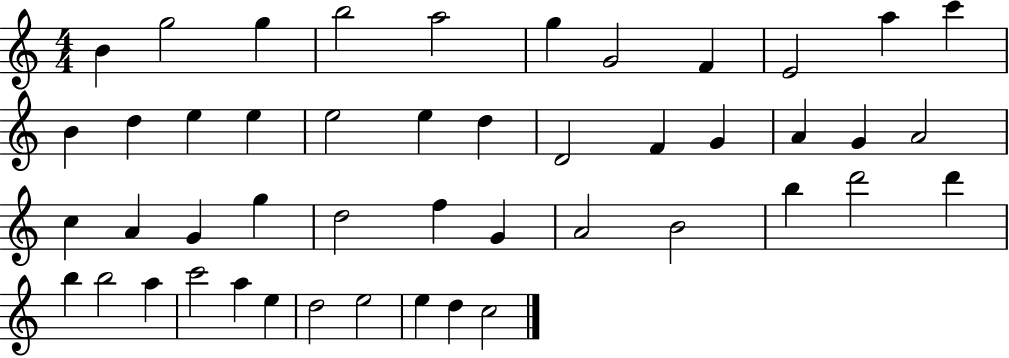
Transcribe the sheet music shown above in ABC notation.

X:1
T:
M:4/4
L:1/8
K:C
B2 g4 g2 | b4 a4 | g2 G4 F2 | E4 a2 c'2 |
B2 d2 e2 e2 | e4 e2 d2 | D4 F2 G2 | A2 G2 A4 |
c2 A2 G2 g2 | d4 f2 G2 | A4 B4 | b2 d'4 d'2 |
b2 b4 a2 | c'4 a2 e2 | d4 e4 | e2 d2 c4 |]